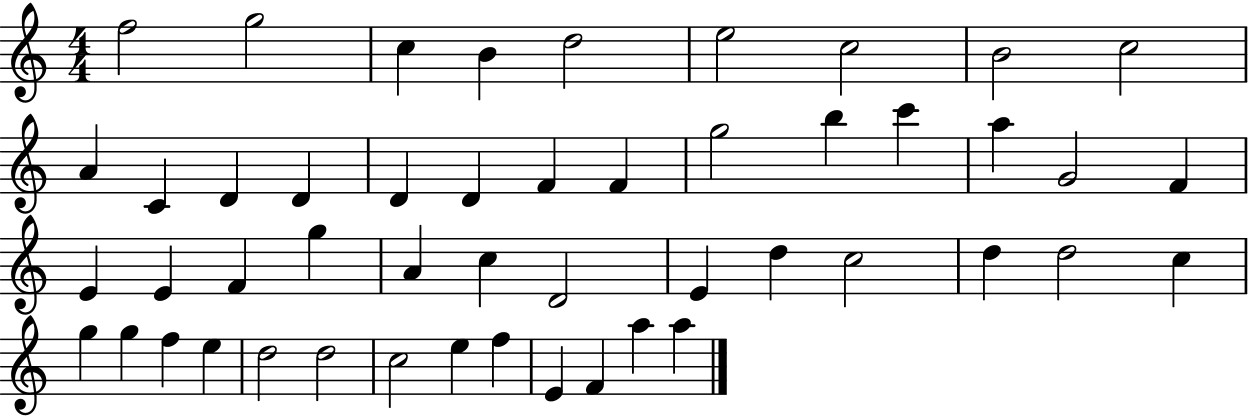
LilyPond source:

{
  \clef treble
  \numericTimeSignature
  \time 4/4
  \key c \major
  f''2 g''2 | c''4 b'4 d''2 | e''2 c''2 | b'2 c''2 | \break a'4 c'4 d'4 d'4 | d'4 d'4 f'4 f'4 | g''2 b''4 c'''4 | a''4 g'2 f'4 | \break e'4 e'4 f'4 g''4 | a'4 c''4 d'2 | e'4 d''4 c''2 | d''4 d''2 c''4 | \break g''4 g''4 f''4 e''4 | d''2 d''2 | c''2 e''4 f''4 | e'4 f'4 a''4 a''4 | \break \bar "|."
}